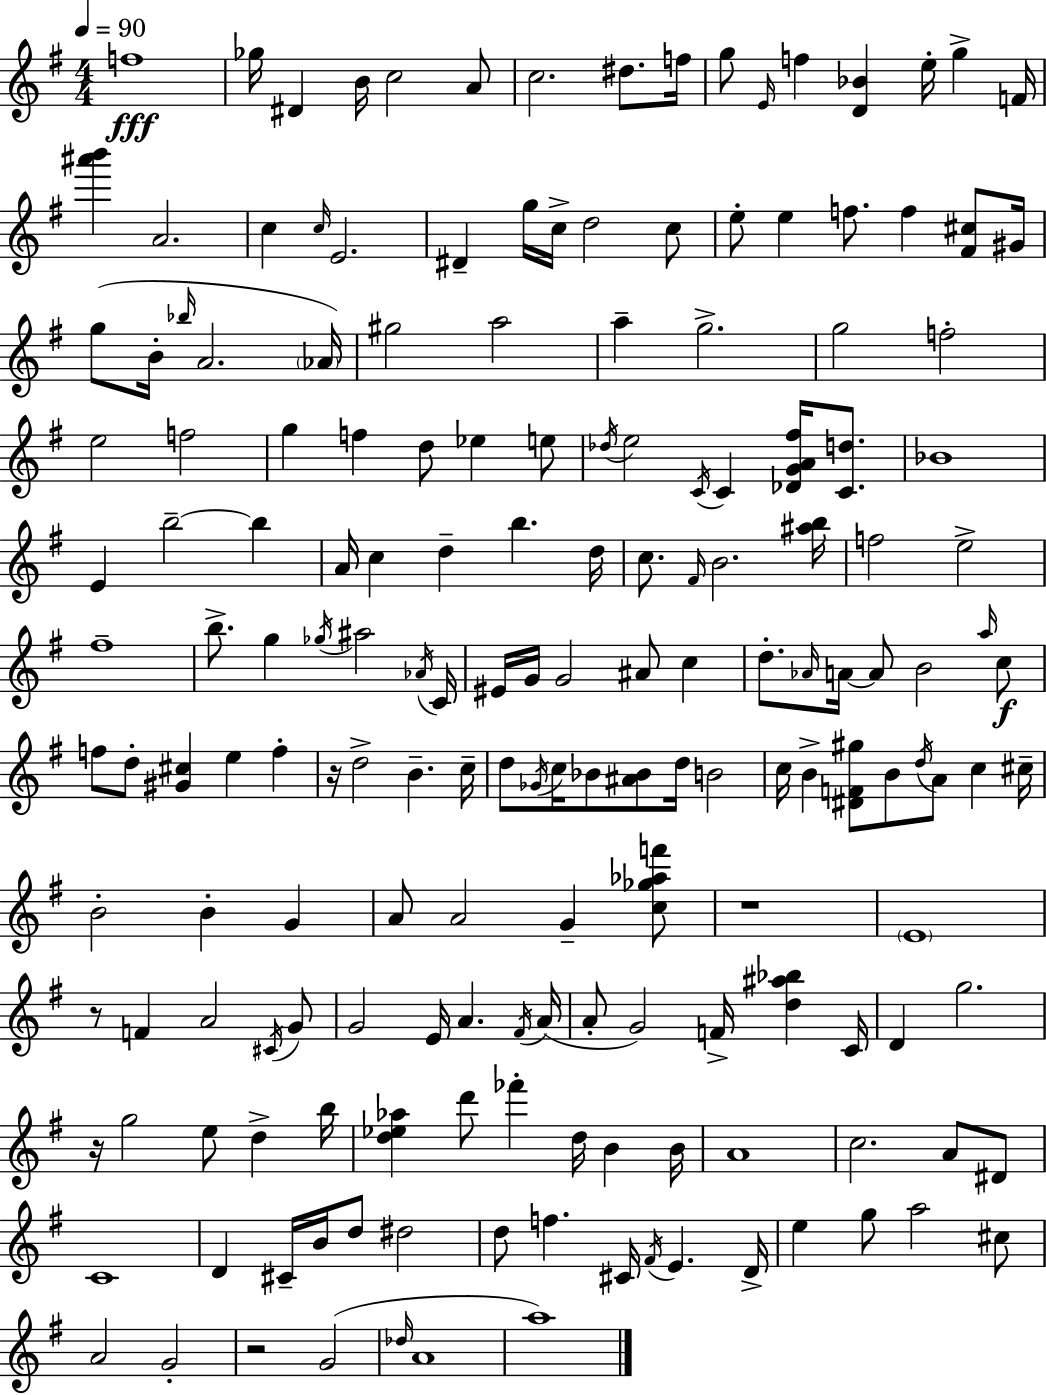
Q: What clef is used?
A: treble